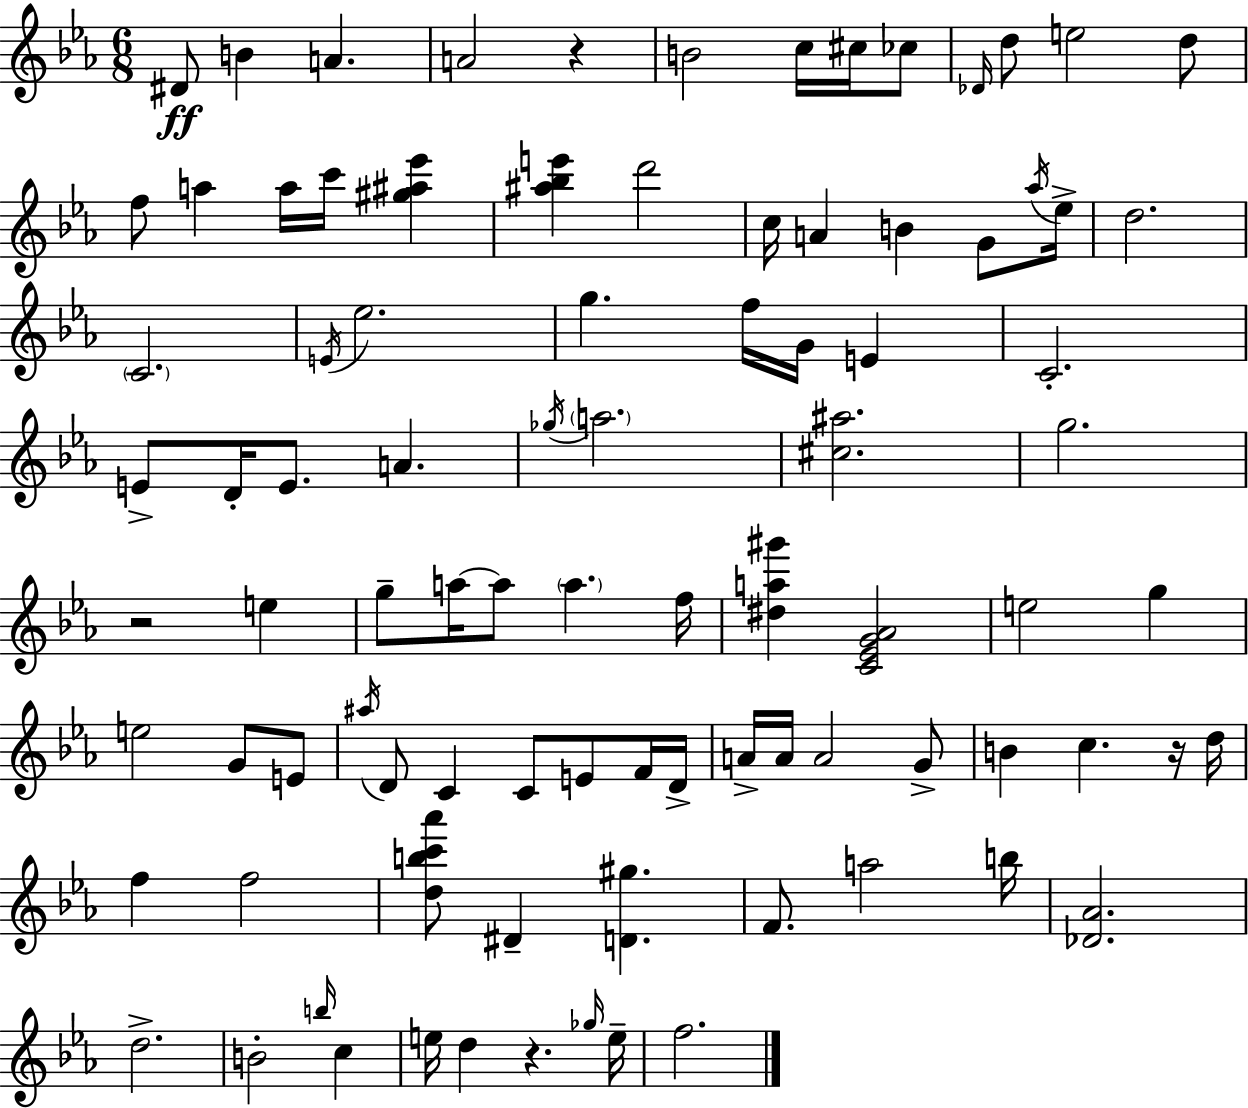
D#4/e B4/q A4/q. A4/h R/q B4/h C5/s C#5/s Cb5/e {Db4/s} D5/e E5/h D5/e F5/e A5/q A5/s C6/s [G#5,A#5,Eb6]/q [A#5,Bb5,E6]/q D6/h C5/s A4/q B4/q G4/e {Ab5/s} Eb5/s D5/h. C4/h. {E4/s} Eb5/h. G5/q. F5/s G4/s E4/q C4/h. E4/e D4/s E4/e. A4/q. {Gb5/s} A5/h. [C#5,A#5]/h. G5/h. R/h E5/q G5/e A5/s A5/e A5/q. F5/s [D#5,A5,G#6]/q [C4,Eb4,G4,Ab4]/h E5/h G5/q E5/h G4/e E4/e {A#5/s} D4/e C4/q C4/e E4/e F4/s D4/s A4/s A4/s A4/h G4/e B4/q C5/q. R/s D5/s F5/q F5/h [D5,B5,C6,Ab6]/e D#4/q [D4,G#5]/q. F4/e. A5/h B5/s [Db4,Ab4]/h. D5/h. B4/h {B5/s} C5/q E5/s D5/q R/q. {Gb5/s} E5/s F5/h.